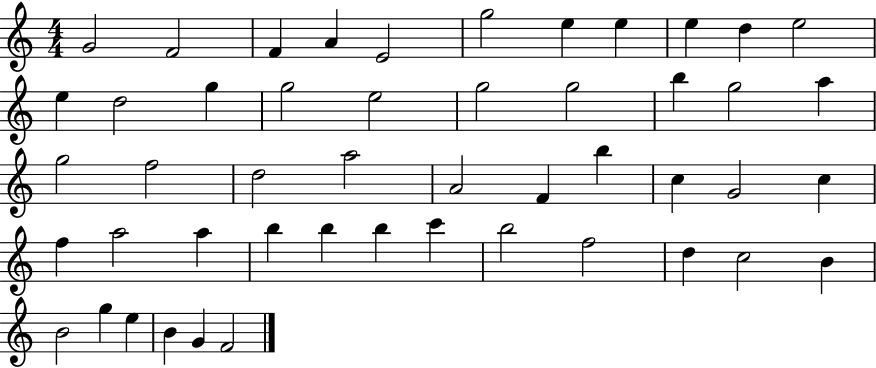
G4/h F4/h F4/q A4/q E4/h G5/h E5/q E5/q E5/q D5/q E5/h E5/q D5/h G5/q G5/h E5/h G5/h G5/h B5/q G5/h A5/q G5/h F5/h D5/h A5/h A4/h F4/q B5/q C5/q G4/h C5/q F5/q A5/h A5/q B5/q B5/q B5/q C6/q B5/h F5/h D5/q C5/h B4/q B4/h G5/q E5/q B4/q G4/q F4/h